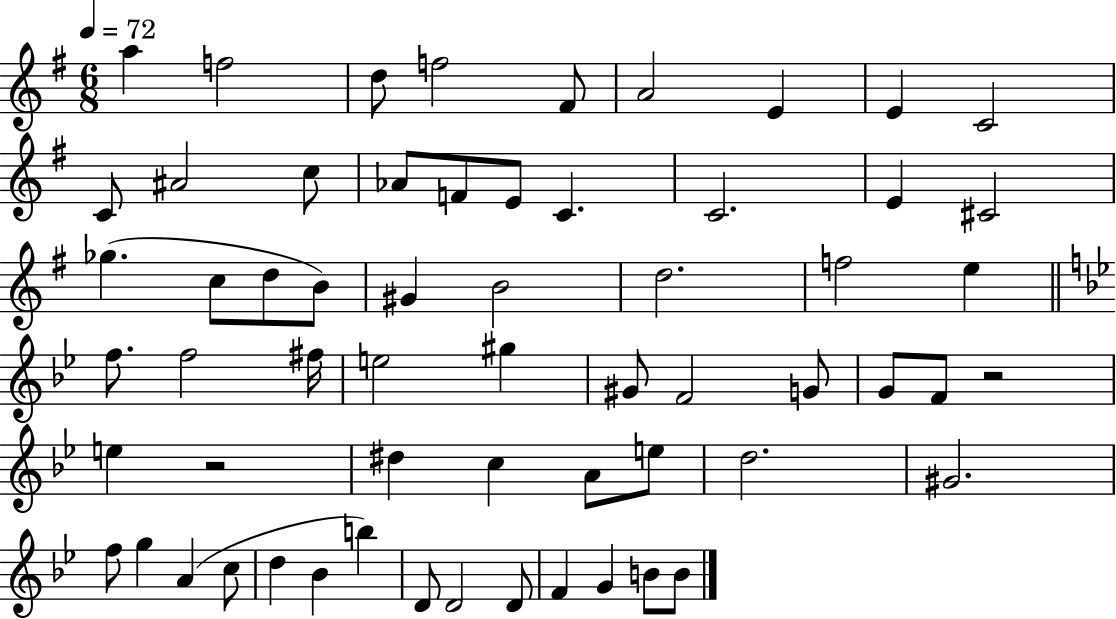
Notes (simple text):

A5/q F5/h D5/e F5/h F#4/e A4/h E4/q E4/q C4/h C4/e A#4/h C5/e Ab4/e F4/e E4/e C4/q. C4/h. E4/q C#4/h Gb5/q. C5/e D5/e B4/e G#4/q B4/h D5/h. F5/h E5/q F5/e. F5/h F#5/s E5/h G#5/q G#4/e F4/h G4/e G4/e F4/e R/h E5/q R/h D#5/q C5/q A4/e E5/e D5/h. G#4/h. F5/e G5/q A4/q C5/e D5/q Bb4/q B5/q D4/e D4/h D4/e F4/q G4/q B4/e B4/e